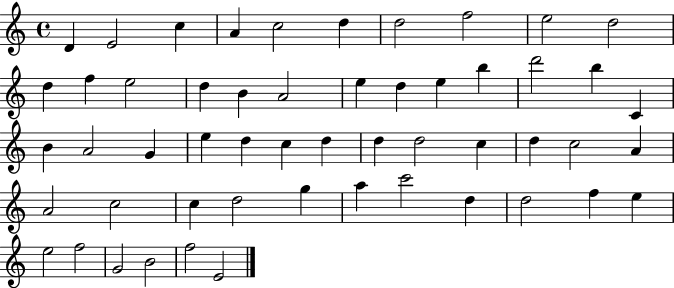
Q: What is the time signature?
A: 4/4